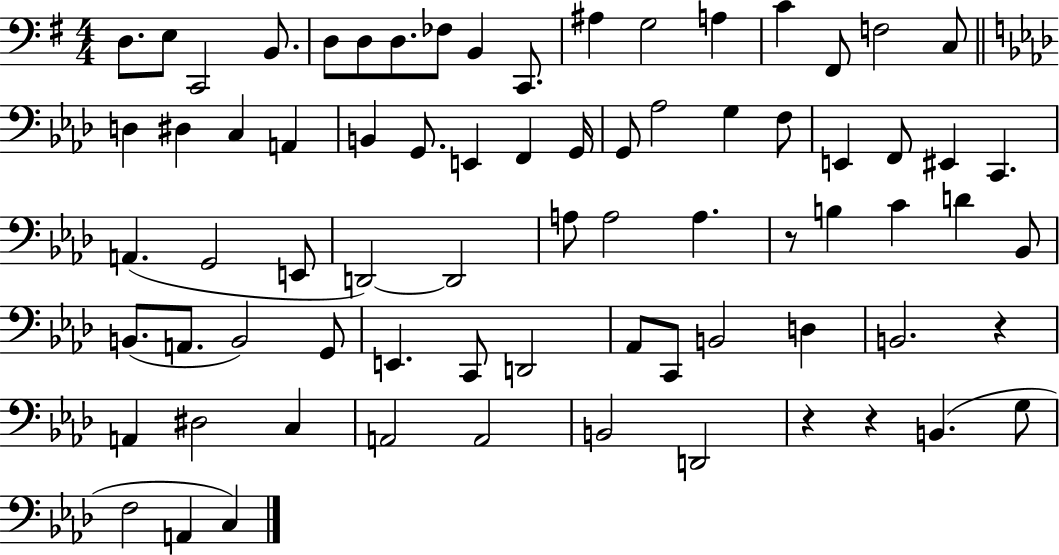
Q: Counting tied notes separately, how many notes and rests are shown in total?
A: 74